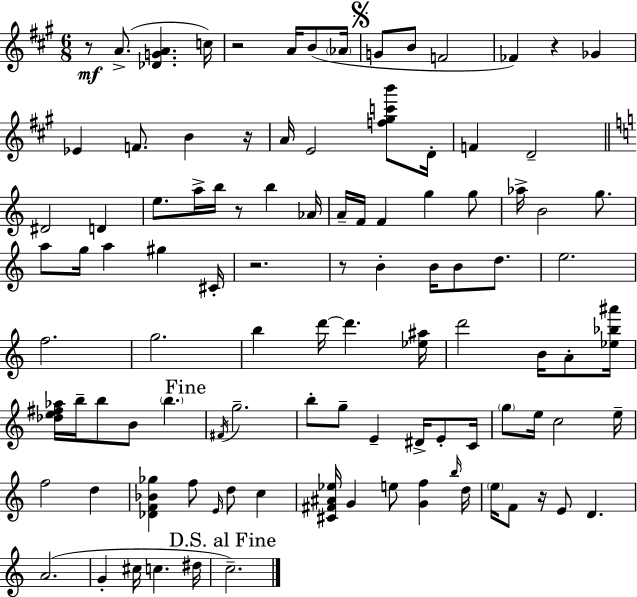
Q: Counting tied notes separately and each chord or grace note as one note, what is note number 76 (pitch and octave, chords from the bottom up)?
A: F5